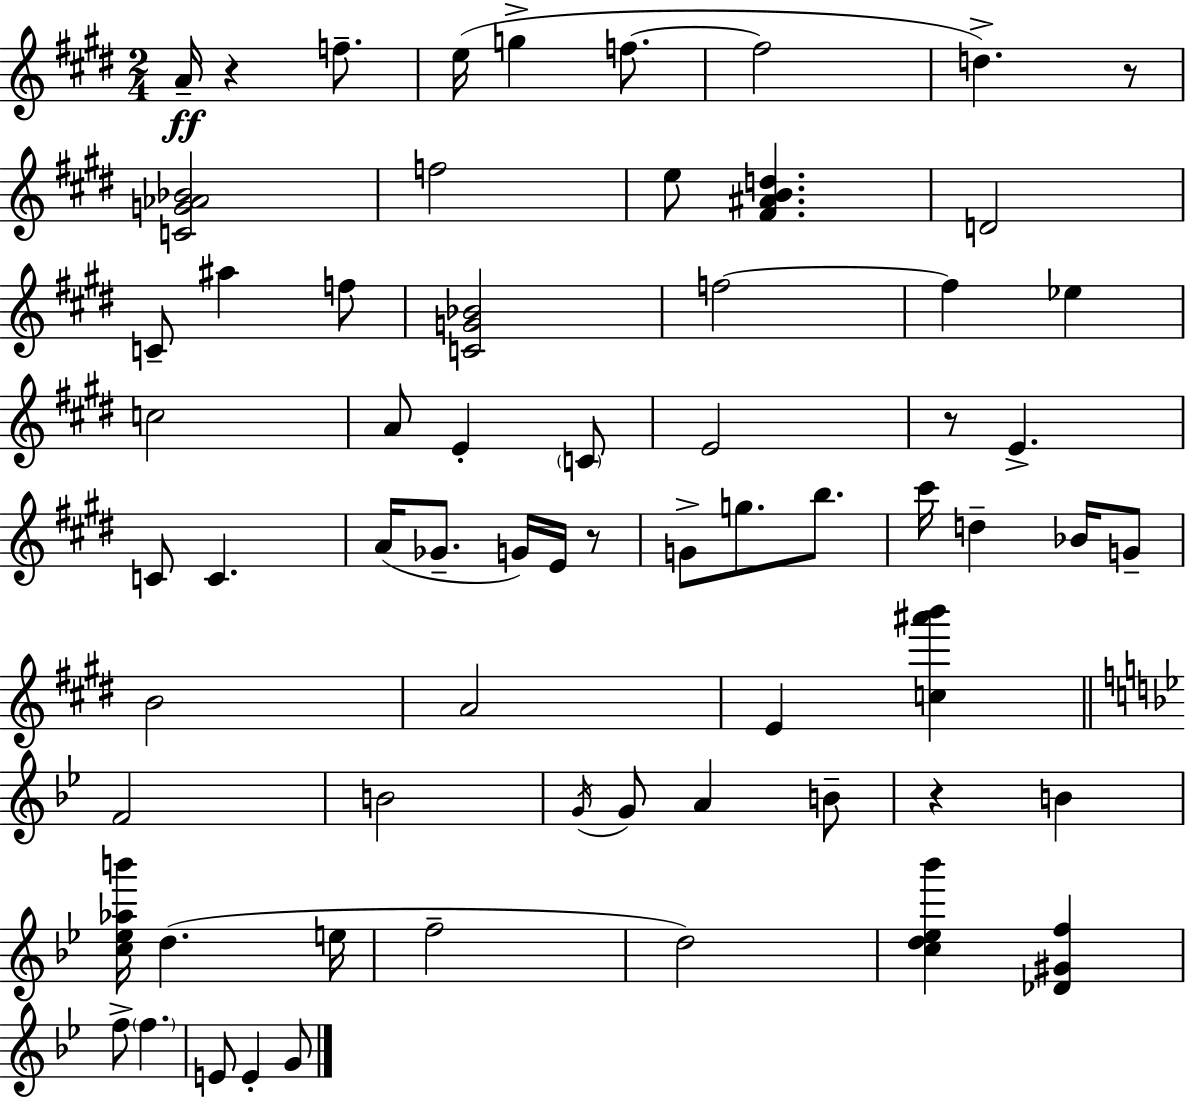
X:1
T:
M:2/4
L:1/8
K:E
!ff!!tenuto!A/2 z2 !tenuto!=f3/2 | (e/2 !accent!=g2 =f3/2- | =f4 | !accent!=d3) z |
[=C=G_A_B]4 | =f4 | e [F^AB=d]3 | =D4 |
!tenuto!=C ^a2 =f | [=C=G_B]4 | =f4- | =f2 _e2 |
=c4 | A .E2 =C | E4 | z !accent!E3 |
=C =C3 | (A/2 !tenuto!_G3/2 =G/2) E/2 z | !accent!=G =g3/2 b3/2 | c'/2 !tenuto!=d2 _B/2 !tenuto!=G |
B4 | A4 | E2 [=c^a'b']2 ||
K:Bb
F4 | =B4 | {/G/2} G A2 !tenuto!=B | z2 =B2 |
[ce_a=b']/2 (d3 =e/2 | !tenuto!f4 | d4) | [cdeb']2 [_D^Gf]2 |
!accent!f f3 | =E .=E2 G |]